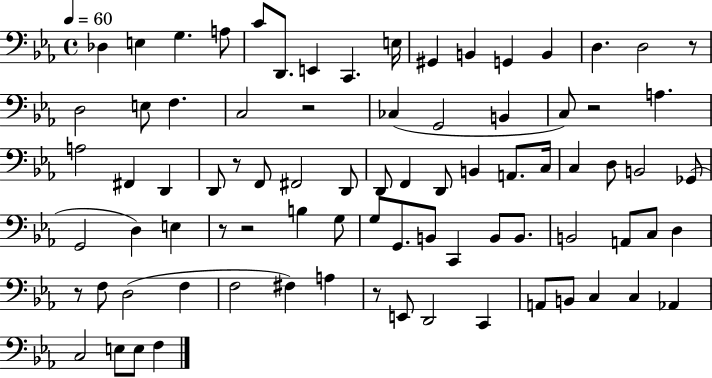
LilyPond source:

{
  \clef bass
  \time 4/4
  \defaultTimeSignature
  \key ees \major
  \tempo 4 = 60
  des4 e4 g4. a8 | c'8 d,8. e,4 c,4. e16 | gis,4 b,4 g,4 b,4 | d4. d2 r8 | \break d2 e8 f4. | c2 r2 | ces4( g,2 b,4 | c8) r2 a4. | \break a2 fis,4 d,4 | d,8 r8 f,8 fis,2 d,8 | d,8 f,4 d,8 b,4 a,8. c16 | c4 d8 b,2 ges,8( | \break g,2 d4) e4 | r8 r2 b4 g8 | g8 g,8. b,8 c,4 b,8 b,8. | b,2 a,8 c8 d4 | \break r8 f8 d2( f4 | f2 fis4) a4 | r8 e,8 d,2 c,4 | a,8 b,8 c4 c4 aes,4 | \break c2 e8 e8 f4 | \bar "|."
}